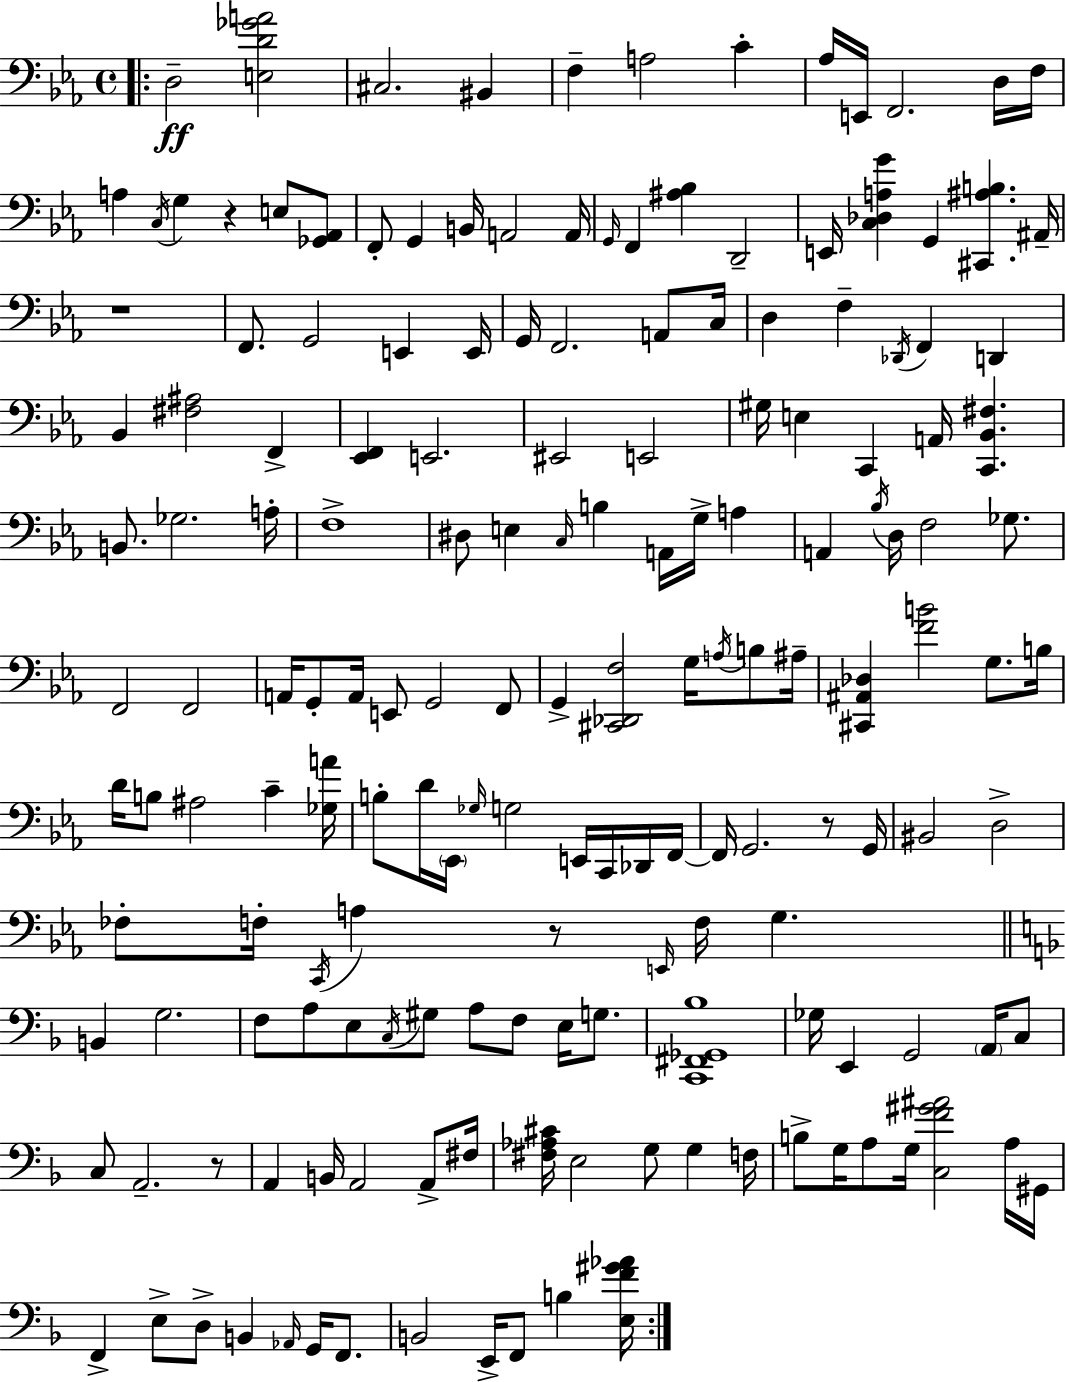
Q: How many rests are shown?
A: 5